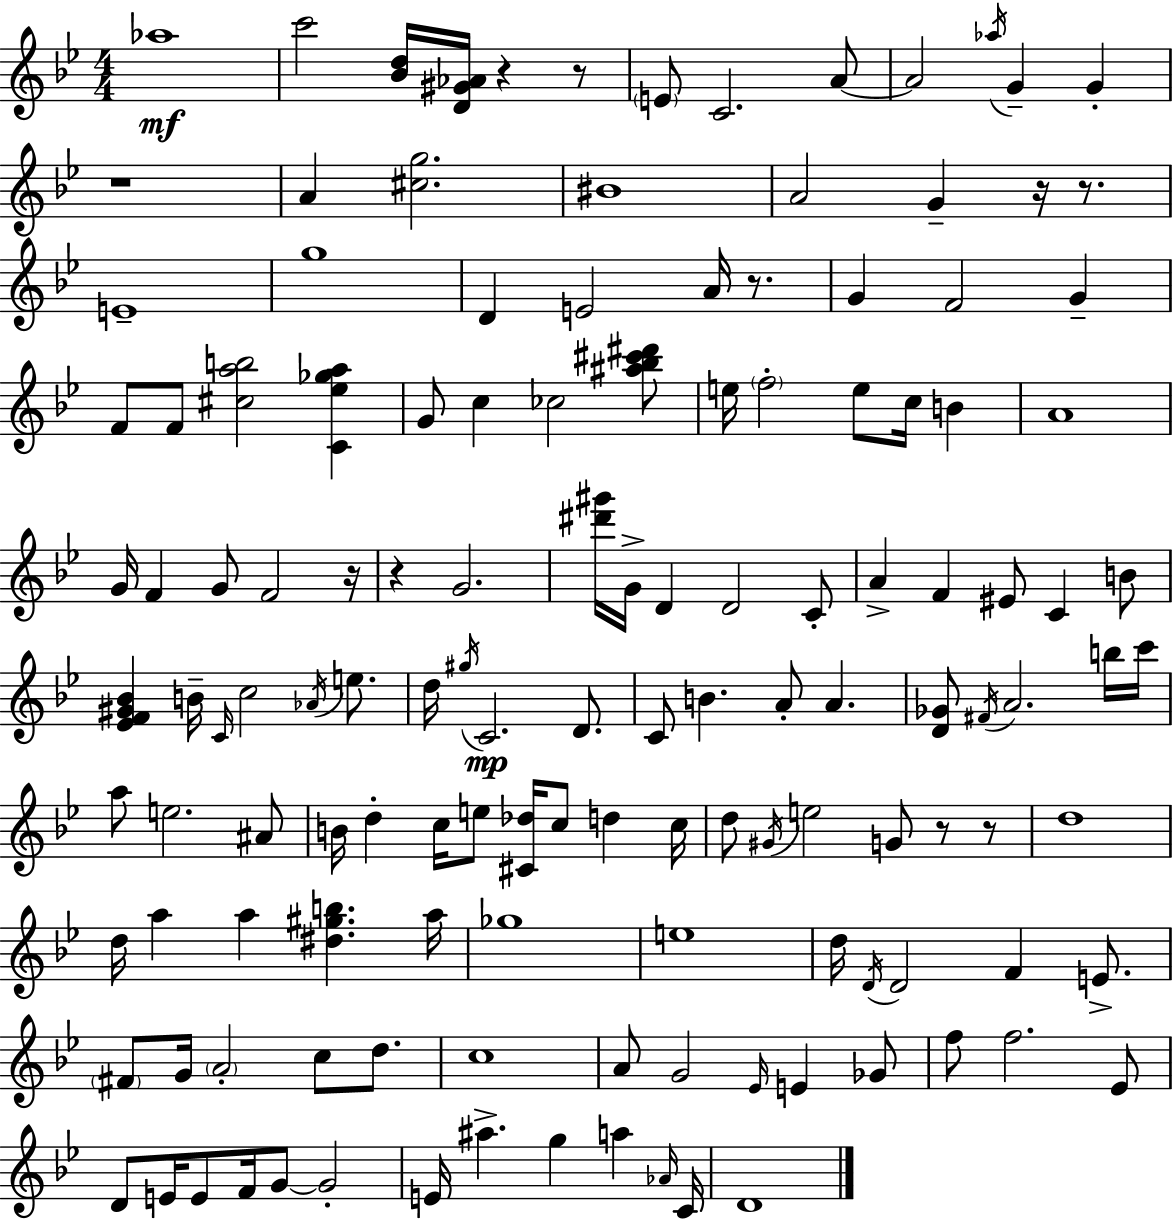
{
  \clef treble
  \numericTimeSignature
  \time 4/4
  \key g \minor
  aes''1\mf | c'''2 <bes' d''>16 <d' gis' aes'>16 r4 r8 | \parenthesize e'8 c'2. a'8~ | a'2 \acciaccatura { aes''16 } g'4-- g'4-. | \break r1 | a'4 <cis'' g''>2. | bis'1 | a'2 g'4-- r16 r8. | \break e'1-- | g''1 | d'4 e'2 a'16 r8. | g'4 f'2 g'4-- | \break f'8 f'8 <cis'' a'' b''>2 <c' ees'' ges'' a''>4 | g'8 c''4 ces''2 <ais'' bes'' cis''' dis'''>8 | e''16 \parenthesize f''2-. e''8 c''16 b'4 | a'1 | \break g'16 f'4 g'8 f'2 r16 | r4 g'2. | <dis''' gis'''>16 g'16-> d'4 d'2 c'8-. | a'4-> f'4 eis'8 c'4 b'8 | \break <ees' f' gis' bes'>4 b'16-- \grace { c'16 } c''2 \acciaccatura { aes'16 } e''8. | d''16 \acciaccatura { gis''16 }\mp c'2. d'8. | c'8 b'4. a'8-. a'4. | <d' ges'>8 \acciaccatura { fis'16 } a'2. b''16 c'''16 | \break a''8 e''2. ais'8 | b'16 d''4-. c''16 e''8 <cis' des''>16 c''8 d''4 c''16 | d''8 \acciaccatura { gis'16 } e''2 g'8 r8 r8 | d''1 | \break d''16 a''4 a''4 <dis'' gis'' b''>4. a''16 | ges''1 | e''1 | d''16 \acciaccatura { d'16 } d'2 f'4 e'8.-> | \break \parenthesize fis'8 g'16 \parenthesize a'2-. c''8 d''8. | c''1 | a'8 g'2 \grace { ees'16 } e'4 ges'8 | f''8 f''2. ees'8 | \break d'8 e'16 e'8 f'16 g'8~ g'2-. | e'16 ais''4.-> g''4 a''4 \grace { aes'16 } c'16 | d'1 | \bar "|."
}